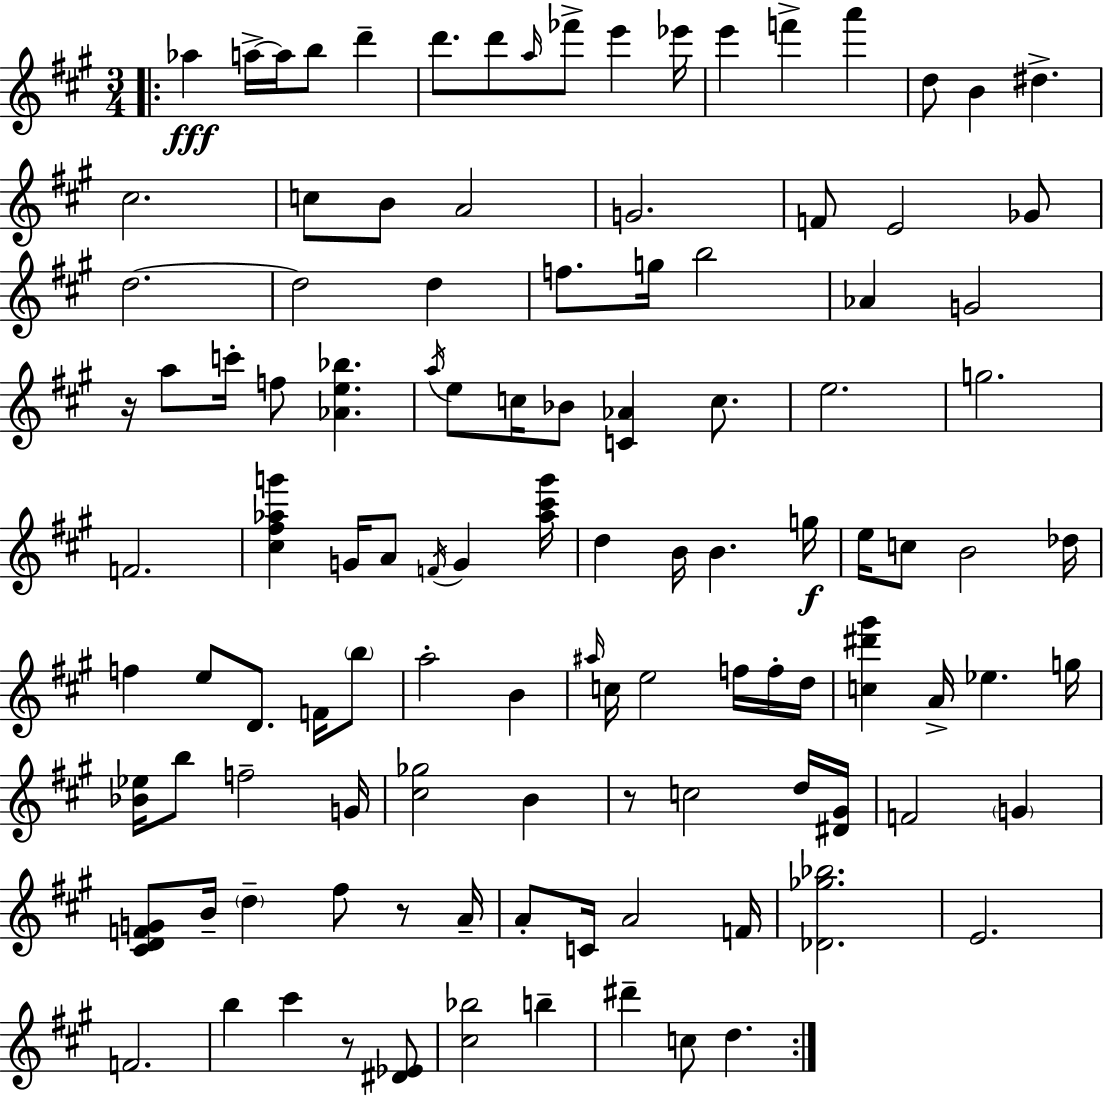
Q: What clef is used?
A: treble